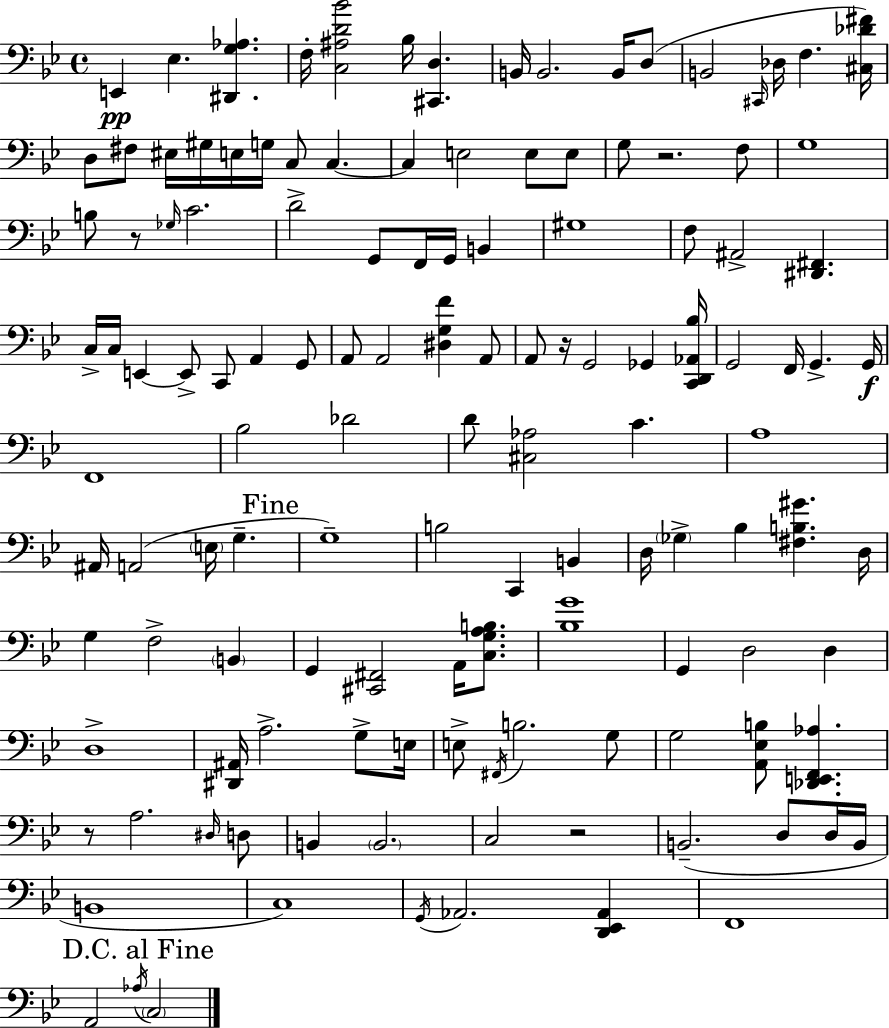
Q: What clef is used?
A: bass